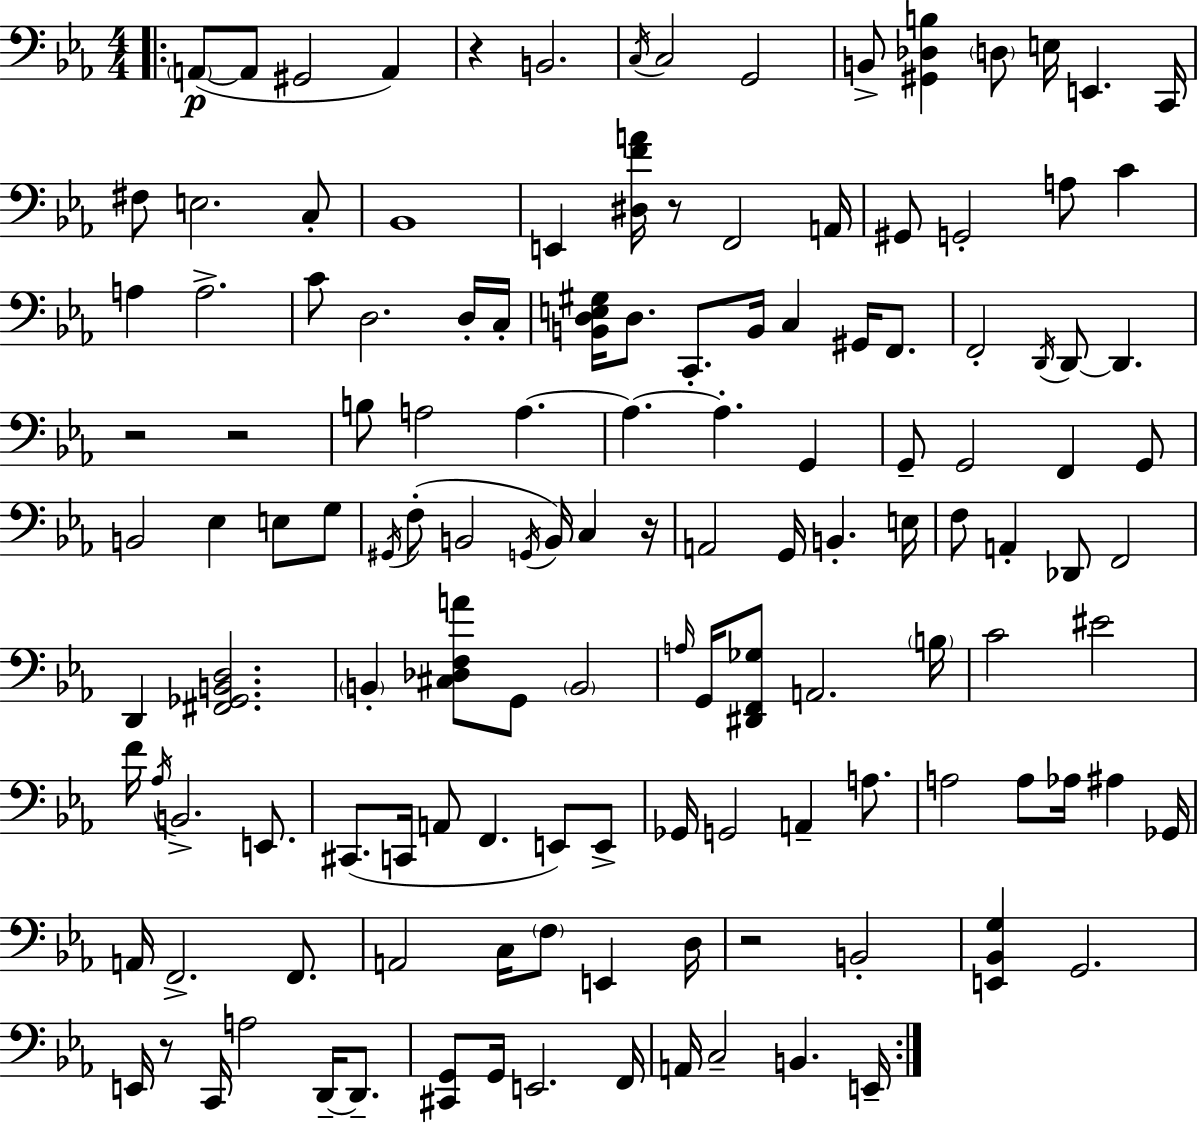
{
  \clef bass
  \numericTimeSignature
  \time 4/4
  \key ees \major
  \repeat volta 2 { \bar ".|:" \parenthesize a,8~(\p a,8 gis,2 a,4) | r4 b,2. | \acciaccatura { c16 } c2 g,2 | b,8-> <gis, des b>4 \parenthesize d8 e16 e,4. c,16 | \break fis8 e2. c8-. | bes,1 | e,4 <dis f' a'>16 r8 f,2 a,16 | gis,8 g,2-. a8 c'4 | \break a4 a2.-> | c'8 d2. d16-. c16-. | <b, d e gis>16 d8. c,8.-. b,16 c4 gis,16 f,8. | f,2-. \acciaccatura { d,16 } d,8~ d,4. | \break r2 r2 | b8 a2 a4.~ | a4.~ a4.-. g,4 | g,8-- g,2 f,4 g,8 | \break b,2 ees4 e8 g8 | \acciaccatura { gis,16 }( f8-. b,2 \acciaccatura { g,16 } b,16) c4 r16 | a,2 g,16 b,4.-. e16 | f8 a,4-. des,8 f,2 | \break d,4 <fis, ges, b, d>2. | \parenthesize b,4-. <cis des f a'>8 g,8 \parenthesize b,2 | \grace { a16 } g,16 <dis, f, ges>8 a,2. \parenthesize b16 | c'2 eis'2 | \break f'16 \acciaccatura { aes16 } b,2.-> e,8. | cis,8.( c,16 a,8 f,4. e,8) e,8-> | ges,16 g,2 a,4-- a8. | a2 a8 aes16 ais4 ges,16 | \break a,16 f,2.-> f,8. | a,2 c16 \parenthesize f8 e,4 d16 | r2 b,2-. | <e, bes, g>4 g,2. | \break e,16 r8 c,16 a2 d,16--~ d,8.-- | <cis, g,>8 g,16 e,2. f,16 | a,16 c2-- b,4. e,16-- | }
}